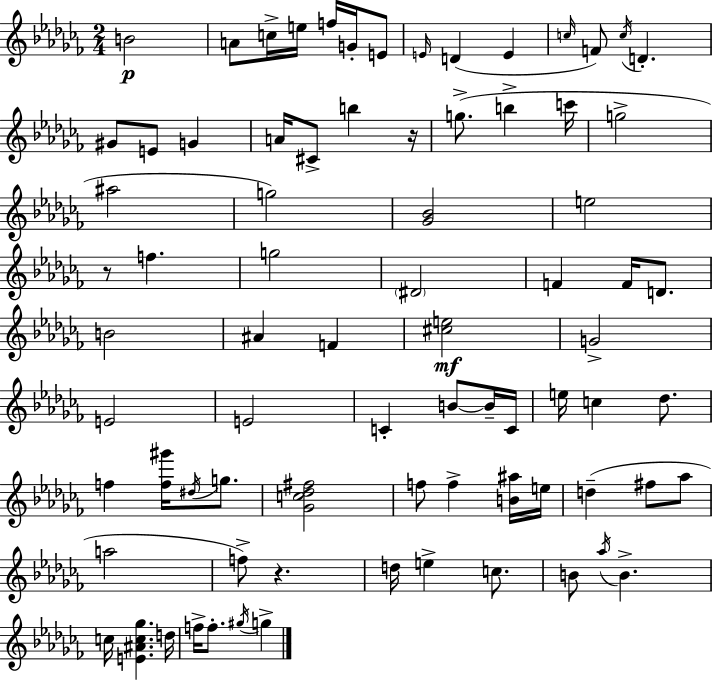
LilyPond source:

{
  \clef treble
  \numericTimeSignature
  \time 2/4
  \key aes \minor
  b'2\p | a'8 c''16-> e''16 f''16 g'16-. e'8 | \grace { e'16 } d'4( e'4 | \grace { c''16 }) f'8 \acciaccatura { c''16 } d'4.-. | \break gis'8 e'8 g'4 | a'16 cis'8-> b''4 r16 | g''8.->( b''4-> c'''16 | g''2-> | \break ais''2 | g''2) | <ges' bes'>2 | e''2 | \break r8 f''4. | g''2 | \parenthesize dis'2 | f'4 f'16 d'8. | \break b'2 | ais'4 f'4 | <cis'' e''>2\mf | g'2-> | \break e'2 | e'2 | c'4-. b'8~ b'16-- c'16 | e''16 c''4 des''8. | \break f''4 <f'' gis'''>16 \acciaccatura { dis''16 } g''8. | <ges' c'' des'' fis''>2 | f''8 f''4-> <b' ais''>16 e''16 | d''4--( fis''8 aes''8 | \break a''2 | f''8->) r4. | d''16 e''4-> c''8. | b'8 \acciaccatura { aes''16 } b'4.-> | \break c''16 <e' ais' c'' ges''>4. d''16 | f''16-> f''8.-. \acciaccatura { gis''16 } g''4-> | \bar "|."
}